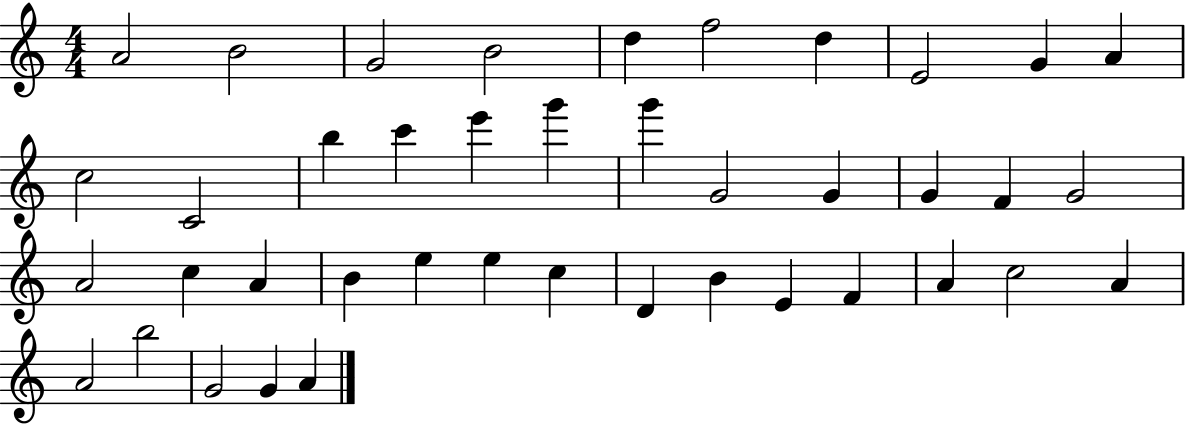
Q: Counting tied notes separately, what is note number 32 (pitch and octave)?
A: E4